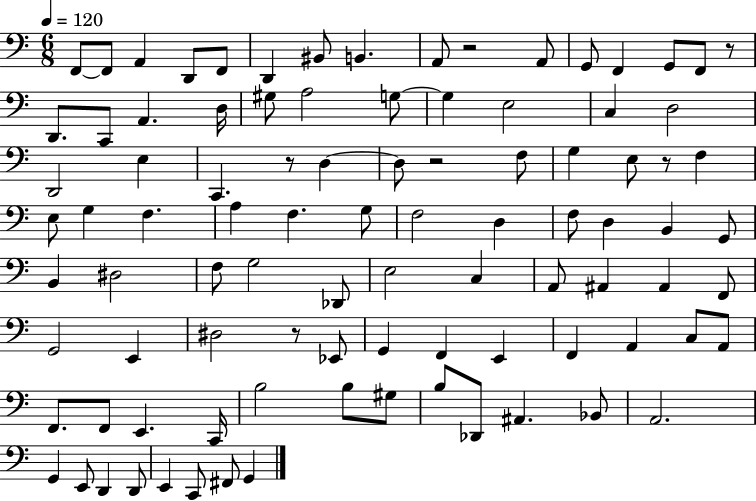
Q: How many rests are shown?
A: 6